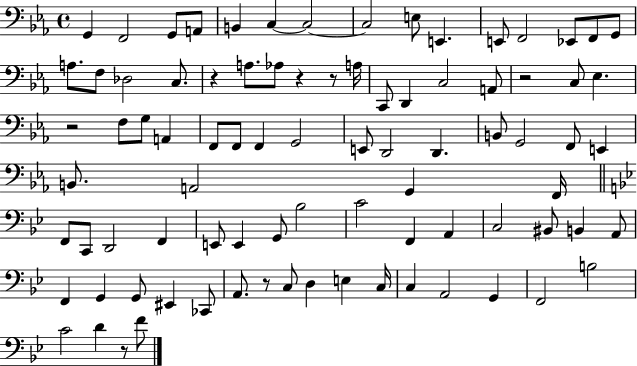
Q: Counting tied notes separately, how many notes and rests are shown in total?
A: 86